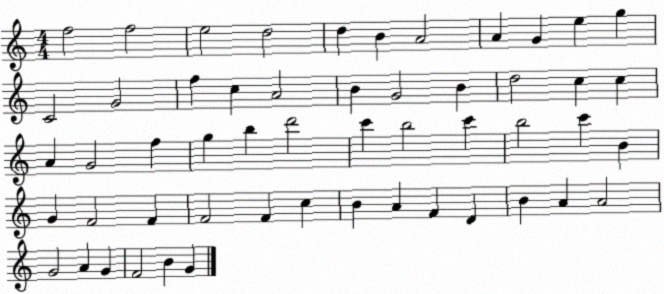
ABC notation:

X:1
T:
M:4/4
L:1/8
K:C
f4 f4 | e4 d4 | d2 B2 A4 | A2 G2 e2 g2 |
C4 G4 | f2 c2 A4 | B2 G4 B2 | d4 c2 c2 |
A2 G4 f2 | g2 b2 d'4 | c'2 b4 c'2 | b4 c'2 B2 |
G2 F4 F2 | F4 F2 c2 | B2 A2 F2 D2 | B2 A2 A4 |
G4 A2 G2 | F4 B2 G2 |]